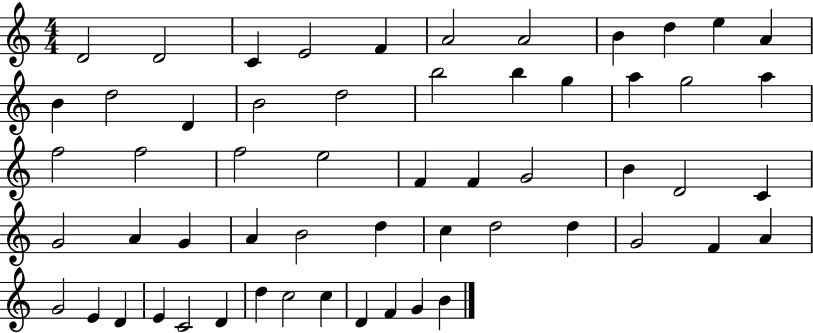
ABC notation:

X:1
T:
M:4/4
L:1/8
K:C
D4 D4 | C2 E4 F2 | A4 A4 | B2 d2 e2 A2 |
B2 d4 D2 | B4 d4 | b4 b2 g2 | a2 g4 a2 |
f4 f4 | f4 e4 | F2 F2 G4 | B2 D4 C2 |
G4 A2 G2 | A2 B4 d2 | c2 d4 d2 | G4 F2 A2 |
G4 E2 D2 | E2 C4 D2 | d2 c4 c2 | D2 F2 G2 B2 |]